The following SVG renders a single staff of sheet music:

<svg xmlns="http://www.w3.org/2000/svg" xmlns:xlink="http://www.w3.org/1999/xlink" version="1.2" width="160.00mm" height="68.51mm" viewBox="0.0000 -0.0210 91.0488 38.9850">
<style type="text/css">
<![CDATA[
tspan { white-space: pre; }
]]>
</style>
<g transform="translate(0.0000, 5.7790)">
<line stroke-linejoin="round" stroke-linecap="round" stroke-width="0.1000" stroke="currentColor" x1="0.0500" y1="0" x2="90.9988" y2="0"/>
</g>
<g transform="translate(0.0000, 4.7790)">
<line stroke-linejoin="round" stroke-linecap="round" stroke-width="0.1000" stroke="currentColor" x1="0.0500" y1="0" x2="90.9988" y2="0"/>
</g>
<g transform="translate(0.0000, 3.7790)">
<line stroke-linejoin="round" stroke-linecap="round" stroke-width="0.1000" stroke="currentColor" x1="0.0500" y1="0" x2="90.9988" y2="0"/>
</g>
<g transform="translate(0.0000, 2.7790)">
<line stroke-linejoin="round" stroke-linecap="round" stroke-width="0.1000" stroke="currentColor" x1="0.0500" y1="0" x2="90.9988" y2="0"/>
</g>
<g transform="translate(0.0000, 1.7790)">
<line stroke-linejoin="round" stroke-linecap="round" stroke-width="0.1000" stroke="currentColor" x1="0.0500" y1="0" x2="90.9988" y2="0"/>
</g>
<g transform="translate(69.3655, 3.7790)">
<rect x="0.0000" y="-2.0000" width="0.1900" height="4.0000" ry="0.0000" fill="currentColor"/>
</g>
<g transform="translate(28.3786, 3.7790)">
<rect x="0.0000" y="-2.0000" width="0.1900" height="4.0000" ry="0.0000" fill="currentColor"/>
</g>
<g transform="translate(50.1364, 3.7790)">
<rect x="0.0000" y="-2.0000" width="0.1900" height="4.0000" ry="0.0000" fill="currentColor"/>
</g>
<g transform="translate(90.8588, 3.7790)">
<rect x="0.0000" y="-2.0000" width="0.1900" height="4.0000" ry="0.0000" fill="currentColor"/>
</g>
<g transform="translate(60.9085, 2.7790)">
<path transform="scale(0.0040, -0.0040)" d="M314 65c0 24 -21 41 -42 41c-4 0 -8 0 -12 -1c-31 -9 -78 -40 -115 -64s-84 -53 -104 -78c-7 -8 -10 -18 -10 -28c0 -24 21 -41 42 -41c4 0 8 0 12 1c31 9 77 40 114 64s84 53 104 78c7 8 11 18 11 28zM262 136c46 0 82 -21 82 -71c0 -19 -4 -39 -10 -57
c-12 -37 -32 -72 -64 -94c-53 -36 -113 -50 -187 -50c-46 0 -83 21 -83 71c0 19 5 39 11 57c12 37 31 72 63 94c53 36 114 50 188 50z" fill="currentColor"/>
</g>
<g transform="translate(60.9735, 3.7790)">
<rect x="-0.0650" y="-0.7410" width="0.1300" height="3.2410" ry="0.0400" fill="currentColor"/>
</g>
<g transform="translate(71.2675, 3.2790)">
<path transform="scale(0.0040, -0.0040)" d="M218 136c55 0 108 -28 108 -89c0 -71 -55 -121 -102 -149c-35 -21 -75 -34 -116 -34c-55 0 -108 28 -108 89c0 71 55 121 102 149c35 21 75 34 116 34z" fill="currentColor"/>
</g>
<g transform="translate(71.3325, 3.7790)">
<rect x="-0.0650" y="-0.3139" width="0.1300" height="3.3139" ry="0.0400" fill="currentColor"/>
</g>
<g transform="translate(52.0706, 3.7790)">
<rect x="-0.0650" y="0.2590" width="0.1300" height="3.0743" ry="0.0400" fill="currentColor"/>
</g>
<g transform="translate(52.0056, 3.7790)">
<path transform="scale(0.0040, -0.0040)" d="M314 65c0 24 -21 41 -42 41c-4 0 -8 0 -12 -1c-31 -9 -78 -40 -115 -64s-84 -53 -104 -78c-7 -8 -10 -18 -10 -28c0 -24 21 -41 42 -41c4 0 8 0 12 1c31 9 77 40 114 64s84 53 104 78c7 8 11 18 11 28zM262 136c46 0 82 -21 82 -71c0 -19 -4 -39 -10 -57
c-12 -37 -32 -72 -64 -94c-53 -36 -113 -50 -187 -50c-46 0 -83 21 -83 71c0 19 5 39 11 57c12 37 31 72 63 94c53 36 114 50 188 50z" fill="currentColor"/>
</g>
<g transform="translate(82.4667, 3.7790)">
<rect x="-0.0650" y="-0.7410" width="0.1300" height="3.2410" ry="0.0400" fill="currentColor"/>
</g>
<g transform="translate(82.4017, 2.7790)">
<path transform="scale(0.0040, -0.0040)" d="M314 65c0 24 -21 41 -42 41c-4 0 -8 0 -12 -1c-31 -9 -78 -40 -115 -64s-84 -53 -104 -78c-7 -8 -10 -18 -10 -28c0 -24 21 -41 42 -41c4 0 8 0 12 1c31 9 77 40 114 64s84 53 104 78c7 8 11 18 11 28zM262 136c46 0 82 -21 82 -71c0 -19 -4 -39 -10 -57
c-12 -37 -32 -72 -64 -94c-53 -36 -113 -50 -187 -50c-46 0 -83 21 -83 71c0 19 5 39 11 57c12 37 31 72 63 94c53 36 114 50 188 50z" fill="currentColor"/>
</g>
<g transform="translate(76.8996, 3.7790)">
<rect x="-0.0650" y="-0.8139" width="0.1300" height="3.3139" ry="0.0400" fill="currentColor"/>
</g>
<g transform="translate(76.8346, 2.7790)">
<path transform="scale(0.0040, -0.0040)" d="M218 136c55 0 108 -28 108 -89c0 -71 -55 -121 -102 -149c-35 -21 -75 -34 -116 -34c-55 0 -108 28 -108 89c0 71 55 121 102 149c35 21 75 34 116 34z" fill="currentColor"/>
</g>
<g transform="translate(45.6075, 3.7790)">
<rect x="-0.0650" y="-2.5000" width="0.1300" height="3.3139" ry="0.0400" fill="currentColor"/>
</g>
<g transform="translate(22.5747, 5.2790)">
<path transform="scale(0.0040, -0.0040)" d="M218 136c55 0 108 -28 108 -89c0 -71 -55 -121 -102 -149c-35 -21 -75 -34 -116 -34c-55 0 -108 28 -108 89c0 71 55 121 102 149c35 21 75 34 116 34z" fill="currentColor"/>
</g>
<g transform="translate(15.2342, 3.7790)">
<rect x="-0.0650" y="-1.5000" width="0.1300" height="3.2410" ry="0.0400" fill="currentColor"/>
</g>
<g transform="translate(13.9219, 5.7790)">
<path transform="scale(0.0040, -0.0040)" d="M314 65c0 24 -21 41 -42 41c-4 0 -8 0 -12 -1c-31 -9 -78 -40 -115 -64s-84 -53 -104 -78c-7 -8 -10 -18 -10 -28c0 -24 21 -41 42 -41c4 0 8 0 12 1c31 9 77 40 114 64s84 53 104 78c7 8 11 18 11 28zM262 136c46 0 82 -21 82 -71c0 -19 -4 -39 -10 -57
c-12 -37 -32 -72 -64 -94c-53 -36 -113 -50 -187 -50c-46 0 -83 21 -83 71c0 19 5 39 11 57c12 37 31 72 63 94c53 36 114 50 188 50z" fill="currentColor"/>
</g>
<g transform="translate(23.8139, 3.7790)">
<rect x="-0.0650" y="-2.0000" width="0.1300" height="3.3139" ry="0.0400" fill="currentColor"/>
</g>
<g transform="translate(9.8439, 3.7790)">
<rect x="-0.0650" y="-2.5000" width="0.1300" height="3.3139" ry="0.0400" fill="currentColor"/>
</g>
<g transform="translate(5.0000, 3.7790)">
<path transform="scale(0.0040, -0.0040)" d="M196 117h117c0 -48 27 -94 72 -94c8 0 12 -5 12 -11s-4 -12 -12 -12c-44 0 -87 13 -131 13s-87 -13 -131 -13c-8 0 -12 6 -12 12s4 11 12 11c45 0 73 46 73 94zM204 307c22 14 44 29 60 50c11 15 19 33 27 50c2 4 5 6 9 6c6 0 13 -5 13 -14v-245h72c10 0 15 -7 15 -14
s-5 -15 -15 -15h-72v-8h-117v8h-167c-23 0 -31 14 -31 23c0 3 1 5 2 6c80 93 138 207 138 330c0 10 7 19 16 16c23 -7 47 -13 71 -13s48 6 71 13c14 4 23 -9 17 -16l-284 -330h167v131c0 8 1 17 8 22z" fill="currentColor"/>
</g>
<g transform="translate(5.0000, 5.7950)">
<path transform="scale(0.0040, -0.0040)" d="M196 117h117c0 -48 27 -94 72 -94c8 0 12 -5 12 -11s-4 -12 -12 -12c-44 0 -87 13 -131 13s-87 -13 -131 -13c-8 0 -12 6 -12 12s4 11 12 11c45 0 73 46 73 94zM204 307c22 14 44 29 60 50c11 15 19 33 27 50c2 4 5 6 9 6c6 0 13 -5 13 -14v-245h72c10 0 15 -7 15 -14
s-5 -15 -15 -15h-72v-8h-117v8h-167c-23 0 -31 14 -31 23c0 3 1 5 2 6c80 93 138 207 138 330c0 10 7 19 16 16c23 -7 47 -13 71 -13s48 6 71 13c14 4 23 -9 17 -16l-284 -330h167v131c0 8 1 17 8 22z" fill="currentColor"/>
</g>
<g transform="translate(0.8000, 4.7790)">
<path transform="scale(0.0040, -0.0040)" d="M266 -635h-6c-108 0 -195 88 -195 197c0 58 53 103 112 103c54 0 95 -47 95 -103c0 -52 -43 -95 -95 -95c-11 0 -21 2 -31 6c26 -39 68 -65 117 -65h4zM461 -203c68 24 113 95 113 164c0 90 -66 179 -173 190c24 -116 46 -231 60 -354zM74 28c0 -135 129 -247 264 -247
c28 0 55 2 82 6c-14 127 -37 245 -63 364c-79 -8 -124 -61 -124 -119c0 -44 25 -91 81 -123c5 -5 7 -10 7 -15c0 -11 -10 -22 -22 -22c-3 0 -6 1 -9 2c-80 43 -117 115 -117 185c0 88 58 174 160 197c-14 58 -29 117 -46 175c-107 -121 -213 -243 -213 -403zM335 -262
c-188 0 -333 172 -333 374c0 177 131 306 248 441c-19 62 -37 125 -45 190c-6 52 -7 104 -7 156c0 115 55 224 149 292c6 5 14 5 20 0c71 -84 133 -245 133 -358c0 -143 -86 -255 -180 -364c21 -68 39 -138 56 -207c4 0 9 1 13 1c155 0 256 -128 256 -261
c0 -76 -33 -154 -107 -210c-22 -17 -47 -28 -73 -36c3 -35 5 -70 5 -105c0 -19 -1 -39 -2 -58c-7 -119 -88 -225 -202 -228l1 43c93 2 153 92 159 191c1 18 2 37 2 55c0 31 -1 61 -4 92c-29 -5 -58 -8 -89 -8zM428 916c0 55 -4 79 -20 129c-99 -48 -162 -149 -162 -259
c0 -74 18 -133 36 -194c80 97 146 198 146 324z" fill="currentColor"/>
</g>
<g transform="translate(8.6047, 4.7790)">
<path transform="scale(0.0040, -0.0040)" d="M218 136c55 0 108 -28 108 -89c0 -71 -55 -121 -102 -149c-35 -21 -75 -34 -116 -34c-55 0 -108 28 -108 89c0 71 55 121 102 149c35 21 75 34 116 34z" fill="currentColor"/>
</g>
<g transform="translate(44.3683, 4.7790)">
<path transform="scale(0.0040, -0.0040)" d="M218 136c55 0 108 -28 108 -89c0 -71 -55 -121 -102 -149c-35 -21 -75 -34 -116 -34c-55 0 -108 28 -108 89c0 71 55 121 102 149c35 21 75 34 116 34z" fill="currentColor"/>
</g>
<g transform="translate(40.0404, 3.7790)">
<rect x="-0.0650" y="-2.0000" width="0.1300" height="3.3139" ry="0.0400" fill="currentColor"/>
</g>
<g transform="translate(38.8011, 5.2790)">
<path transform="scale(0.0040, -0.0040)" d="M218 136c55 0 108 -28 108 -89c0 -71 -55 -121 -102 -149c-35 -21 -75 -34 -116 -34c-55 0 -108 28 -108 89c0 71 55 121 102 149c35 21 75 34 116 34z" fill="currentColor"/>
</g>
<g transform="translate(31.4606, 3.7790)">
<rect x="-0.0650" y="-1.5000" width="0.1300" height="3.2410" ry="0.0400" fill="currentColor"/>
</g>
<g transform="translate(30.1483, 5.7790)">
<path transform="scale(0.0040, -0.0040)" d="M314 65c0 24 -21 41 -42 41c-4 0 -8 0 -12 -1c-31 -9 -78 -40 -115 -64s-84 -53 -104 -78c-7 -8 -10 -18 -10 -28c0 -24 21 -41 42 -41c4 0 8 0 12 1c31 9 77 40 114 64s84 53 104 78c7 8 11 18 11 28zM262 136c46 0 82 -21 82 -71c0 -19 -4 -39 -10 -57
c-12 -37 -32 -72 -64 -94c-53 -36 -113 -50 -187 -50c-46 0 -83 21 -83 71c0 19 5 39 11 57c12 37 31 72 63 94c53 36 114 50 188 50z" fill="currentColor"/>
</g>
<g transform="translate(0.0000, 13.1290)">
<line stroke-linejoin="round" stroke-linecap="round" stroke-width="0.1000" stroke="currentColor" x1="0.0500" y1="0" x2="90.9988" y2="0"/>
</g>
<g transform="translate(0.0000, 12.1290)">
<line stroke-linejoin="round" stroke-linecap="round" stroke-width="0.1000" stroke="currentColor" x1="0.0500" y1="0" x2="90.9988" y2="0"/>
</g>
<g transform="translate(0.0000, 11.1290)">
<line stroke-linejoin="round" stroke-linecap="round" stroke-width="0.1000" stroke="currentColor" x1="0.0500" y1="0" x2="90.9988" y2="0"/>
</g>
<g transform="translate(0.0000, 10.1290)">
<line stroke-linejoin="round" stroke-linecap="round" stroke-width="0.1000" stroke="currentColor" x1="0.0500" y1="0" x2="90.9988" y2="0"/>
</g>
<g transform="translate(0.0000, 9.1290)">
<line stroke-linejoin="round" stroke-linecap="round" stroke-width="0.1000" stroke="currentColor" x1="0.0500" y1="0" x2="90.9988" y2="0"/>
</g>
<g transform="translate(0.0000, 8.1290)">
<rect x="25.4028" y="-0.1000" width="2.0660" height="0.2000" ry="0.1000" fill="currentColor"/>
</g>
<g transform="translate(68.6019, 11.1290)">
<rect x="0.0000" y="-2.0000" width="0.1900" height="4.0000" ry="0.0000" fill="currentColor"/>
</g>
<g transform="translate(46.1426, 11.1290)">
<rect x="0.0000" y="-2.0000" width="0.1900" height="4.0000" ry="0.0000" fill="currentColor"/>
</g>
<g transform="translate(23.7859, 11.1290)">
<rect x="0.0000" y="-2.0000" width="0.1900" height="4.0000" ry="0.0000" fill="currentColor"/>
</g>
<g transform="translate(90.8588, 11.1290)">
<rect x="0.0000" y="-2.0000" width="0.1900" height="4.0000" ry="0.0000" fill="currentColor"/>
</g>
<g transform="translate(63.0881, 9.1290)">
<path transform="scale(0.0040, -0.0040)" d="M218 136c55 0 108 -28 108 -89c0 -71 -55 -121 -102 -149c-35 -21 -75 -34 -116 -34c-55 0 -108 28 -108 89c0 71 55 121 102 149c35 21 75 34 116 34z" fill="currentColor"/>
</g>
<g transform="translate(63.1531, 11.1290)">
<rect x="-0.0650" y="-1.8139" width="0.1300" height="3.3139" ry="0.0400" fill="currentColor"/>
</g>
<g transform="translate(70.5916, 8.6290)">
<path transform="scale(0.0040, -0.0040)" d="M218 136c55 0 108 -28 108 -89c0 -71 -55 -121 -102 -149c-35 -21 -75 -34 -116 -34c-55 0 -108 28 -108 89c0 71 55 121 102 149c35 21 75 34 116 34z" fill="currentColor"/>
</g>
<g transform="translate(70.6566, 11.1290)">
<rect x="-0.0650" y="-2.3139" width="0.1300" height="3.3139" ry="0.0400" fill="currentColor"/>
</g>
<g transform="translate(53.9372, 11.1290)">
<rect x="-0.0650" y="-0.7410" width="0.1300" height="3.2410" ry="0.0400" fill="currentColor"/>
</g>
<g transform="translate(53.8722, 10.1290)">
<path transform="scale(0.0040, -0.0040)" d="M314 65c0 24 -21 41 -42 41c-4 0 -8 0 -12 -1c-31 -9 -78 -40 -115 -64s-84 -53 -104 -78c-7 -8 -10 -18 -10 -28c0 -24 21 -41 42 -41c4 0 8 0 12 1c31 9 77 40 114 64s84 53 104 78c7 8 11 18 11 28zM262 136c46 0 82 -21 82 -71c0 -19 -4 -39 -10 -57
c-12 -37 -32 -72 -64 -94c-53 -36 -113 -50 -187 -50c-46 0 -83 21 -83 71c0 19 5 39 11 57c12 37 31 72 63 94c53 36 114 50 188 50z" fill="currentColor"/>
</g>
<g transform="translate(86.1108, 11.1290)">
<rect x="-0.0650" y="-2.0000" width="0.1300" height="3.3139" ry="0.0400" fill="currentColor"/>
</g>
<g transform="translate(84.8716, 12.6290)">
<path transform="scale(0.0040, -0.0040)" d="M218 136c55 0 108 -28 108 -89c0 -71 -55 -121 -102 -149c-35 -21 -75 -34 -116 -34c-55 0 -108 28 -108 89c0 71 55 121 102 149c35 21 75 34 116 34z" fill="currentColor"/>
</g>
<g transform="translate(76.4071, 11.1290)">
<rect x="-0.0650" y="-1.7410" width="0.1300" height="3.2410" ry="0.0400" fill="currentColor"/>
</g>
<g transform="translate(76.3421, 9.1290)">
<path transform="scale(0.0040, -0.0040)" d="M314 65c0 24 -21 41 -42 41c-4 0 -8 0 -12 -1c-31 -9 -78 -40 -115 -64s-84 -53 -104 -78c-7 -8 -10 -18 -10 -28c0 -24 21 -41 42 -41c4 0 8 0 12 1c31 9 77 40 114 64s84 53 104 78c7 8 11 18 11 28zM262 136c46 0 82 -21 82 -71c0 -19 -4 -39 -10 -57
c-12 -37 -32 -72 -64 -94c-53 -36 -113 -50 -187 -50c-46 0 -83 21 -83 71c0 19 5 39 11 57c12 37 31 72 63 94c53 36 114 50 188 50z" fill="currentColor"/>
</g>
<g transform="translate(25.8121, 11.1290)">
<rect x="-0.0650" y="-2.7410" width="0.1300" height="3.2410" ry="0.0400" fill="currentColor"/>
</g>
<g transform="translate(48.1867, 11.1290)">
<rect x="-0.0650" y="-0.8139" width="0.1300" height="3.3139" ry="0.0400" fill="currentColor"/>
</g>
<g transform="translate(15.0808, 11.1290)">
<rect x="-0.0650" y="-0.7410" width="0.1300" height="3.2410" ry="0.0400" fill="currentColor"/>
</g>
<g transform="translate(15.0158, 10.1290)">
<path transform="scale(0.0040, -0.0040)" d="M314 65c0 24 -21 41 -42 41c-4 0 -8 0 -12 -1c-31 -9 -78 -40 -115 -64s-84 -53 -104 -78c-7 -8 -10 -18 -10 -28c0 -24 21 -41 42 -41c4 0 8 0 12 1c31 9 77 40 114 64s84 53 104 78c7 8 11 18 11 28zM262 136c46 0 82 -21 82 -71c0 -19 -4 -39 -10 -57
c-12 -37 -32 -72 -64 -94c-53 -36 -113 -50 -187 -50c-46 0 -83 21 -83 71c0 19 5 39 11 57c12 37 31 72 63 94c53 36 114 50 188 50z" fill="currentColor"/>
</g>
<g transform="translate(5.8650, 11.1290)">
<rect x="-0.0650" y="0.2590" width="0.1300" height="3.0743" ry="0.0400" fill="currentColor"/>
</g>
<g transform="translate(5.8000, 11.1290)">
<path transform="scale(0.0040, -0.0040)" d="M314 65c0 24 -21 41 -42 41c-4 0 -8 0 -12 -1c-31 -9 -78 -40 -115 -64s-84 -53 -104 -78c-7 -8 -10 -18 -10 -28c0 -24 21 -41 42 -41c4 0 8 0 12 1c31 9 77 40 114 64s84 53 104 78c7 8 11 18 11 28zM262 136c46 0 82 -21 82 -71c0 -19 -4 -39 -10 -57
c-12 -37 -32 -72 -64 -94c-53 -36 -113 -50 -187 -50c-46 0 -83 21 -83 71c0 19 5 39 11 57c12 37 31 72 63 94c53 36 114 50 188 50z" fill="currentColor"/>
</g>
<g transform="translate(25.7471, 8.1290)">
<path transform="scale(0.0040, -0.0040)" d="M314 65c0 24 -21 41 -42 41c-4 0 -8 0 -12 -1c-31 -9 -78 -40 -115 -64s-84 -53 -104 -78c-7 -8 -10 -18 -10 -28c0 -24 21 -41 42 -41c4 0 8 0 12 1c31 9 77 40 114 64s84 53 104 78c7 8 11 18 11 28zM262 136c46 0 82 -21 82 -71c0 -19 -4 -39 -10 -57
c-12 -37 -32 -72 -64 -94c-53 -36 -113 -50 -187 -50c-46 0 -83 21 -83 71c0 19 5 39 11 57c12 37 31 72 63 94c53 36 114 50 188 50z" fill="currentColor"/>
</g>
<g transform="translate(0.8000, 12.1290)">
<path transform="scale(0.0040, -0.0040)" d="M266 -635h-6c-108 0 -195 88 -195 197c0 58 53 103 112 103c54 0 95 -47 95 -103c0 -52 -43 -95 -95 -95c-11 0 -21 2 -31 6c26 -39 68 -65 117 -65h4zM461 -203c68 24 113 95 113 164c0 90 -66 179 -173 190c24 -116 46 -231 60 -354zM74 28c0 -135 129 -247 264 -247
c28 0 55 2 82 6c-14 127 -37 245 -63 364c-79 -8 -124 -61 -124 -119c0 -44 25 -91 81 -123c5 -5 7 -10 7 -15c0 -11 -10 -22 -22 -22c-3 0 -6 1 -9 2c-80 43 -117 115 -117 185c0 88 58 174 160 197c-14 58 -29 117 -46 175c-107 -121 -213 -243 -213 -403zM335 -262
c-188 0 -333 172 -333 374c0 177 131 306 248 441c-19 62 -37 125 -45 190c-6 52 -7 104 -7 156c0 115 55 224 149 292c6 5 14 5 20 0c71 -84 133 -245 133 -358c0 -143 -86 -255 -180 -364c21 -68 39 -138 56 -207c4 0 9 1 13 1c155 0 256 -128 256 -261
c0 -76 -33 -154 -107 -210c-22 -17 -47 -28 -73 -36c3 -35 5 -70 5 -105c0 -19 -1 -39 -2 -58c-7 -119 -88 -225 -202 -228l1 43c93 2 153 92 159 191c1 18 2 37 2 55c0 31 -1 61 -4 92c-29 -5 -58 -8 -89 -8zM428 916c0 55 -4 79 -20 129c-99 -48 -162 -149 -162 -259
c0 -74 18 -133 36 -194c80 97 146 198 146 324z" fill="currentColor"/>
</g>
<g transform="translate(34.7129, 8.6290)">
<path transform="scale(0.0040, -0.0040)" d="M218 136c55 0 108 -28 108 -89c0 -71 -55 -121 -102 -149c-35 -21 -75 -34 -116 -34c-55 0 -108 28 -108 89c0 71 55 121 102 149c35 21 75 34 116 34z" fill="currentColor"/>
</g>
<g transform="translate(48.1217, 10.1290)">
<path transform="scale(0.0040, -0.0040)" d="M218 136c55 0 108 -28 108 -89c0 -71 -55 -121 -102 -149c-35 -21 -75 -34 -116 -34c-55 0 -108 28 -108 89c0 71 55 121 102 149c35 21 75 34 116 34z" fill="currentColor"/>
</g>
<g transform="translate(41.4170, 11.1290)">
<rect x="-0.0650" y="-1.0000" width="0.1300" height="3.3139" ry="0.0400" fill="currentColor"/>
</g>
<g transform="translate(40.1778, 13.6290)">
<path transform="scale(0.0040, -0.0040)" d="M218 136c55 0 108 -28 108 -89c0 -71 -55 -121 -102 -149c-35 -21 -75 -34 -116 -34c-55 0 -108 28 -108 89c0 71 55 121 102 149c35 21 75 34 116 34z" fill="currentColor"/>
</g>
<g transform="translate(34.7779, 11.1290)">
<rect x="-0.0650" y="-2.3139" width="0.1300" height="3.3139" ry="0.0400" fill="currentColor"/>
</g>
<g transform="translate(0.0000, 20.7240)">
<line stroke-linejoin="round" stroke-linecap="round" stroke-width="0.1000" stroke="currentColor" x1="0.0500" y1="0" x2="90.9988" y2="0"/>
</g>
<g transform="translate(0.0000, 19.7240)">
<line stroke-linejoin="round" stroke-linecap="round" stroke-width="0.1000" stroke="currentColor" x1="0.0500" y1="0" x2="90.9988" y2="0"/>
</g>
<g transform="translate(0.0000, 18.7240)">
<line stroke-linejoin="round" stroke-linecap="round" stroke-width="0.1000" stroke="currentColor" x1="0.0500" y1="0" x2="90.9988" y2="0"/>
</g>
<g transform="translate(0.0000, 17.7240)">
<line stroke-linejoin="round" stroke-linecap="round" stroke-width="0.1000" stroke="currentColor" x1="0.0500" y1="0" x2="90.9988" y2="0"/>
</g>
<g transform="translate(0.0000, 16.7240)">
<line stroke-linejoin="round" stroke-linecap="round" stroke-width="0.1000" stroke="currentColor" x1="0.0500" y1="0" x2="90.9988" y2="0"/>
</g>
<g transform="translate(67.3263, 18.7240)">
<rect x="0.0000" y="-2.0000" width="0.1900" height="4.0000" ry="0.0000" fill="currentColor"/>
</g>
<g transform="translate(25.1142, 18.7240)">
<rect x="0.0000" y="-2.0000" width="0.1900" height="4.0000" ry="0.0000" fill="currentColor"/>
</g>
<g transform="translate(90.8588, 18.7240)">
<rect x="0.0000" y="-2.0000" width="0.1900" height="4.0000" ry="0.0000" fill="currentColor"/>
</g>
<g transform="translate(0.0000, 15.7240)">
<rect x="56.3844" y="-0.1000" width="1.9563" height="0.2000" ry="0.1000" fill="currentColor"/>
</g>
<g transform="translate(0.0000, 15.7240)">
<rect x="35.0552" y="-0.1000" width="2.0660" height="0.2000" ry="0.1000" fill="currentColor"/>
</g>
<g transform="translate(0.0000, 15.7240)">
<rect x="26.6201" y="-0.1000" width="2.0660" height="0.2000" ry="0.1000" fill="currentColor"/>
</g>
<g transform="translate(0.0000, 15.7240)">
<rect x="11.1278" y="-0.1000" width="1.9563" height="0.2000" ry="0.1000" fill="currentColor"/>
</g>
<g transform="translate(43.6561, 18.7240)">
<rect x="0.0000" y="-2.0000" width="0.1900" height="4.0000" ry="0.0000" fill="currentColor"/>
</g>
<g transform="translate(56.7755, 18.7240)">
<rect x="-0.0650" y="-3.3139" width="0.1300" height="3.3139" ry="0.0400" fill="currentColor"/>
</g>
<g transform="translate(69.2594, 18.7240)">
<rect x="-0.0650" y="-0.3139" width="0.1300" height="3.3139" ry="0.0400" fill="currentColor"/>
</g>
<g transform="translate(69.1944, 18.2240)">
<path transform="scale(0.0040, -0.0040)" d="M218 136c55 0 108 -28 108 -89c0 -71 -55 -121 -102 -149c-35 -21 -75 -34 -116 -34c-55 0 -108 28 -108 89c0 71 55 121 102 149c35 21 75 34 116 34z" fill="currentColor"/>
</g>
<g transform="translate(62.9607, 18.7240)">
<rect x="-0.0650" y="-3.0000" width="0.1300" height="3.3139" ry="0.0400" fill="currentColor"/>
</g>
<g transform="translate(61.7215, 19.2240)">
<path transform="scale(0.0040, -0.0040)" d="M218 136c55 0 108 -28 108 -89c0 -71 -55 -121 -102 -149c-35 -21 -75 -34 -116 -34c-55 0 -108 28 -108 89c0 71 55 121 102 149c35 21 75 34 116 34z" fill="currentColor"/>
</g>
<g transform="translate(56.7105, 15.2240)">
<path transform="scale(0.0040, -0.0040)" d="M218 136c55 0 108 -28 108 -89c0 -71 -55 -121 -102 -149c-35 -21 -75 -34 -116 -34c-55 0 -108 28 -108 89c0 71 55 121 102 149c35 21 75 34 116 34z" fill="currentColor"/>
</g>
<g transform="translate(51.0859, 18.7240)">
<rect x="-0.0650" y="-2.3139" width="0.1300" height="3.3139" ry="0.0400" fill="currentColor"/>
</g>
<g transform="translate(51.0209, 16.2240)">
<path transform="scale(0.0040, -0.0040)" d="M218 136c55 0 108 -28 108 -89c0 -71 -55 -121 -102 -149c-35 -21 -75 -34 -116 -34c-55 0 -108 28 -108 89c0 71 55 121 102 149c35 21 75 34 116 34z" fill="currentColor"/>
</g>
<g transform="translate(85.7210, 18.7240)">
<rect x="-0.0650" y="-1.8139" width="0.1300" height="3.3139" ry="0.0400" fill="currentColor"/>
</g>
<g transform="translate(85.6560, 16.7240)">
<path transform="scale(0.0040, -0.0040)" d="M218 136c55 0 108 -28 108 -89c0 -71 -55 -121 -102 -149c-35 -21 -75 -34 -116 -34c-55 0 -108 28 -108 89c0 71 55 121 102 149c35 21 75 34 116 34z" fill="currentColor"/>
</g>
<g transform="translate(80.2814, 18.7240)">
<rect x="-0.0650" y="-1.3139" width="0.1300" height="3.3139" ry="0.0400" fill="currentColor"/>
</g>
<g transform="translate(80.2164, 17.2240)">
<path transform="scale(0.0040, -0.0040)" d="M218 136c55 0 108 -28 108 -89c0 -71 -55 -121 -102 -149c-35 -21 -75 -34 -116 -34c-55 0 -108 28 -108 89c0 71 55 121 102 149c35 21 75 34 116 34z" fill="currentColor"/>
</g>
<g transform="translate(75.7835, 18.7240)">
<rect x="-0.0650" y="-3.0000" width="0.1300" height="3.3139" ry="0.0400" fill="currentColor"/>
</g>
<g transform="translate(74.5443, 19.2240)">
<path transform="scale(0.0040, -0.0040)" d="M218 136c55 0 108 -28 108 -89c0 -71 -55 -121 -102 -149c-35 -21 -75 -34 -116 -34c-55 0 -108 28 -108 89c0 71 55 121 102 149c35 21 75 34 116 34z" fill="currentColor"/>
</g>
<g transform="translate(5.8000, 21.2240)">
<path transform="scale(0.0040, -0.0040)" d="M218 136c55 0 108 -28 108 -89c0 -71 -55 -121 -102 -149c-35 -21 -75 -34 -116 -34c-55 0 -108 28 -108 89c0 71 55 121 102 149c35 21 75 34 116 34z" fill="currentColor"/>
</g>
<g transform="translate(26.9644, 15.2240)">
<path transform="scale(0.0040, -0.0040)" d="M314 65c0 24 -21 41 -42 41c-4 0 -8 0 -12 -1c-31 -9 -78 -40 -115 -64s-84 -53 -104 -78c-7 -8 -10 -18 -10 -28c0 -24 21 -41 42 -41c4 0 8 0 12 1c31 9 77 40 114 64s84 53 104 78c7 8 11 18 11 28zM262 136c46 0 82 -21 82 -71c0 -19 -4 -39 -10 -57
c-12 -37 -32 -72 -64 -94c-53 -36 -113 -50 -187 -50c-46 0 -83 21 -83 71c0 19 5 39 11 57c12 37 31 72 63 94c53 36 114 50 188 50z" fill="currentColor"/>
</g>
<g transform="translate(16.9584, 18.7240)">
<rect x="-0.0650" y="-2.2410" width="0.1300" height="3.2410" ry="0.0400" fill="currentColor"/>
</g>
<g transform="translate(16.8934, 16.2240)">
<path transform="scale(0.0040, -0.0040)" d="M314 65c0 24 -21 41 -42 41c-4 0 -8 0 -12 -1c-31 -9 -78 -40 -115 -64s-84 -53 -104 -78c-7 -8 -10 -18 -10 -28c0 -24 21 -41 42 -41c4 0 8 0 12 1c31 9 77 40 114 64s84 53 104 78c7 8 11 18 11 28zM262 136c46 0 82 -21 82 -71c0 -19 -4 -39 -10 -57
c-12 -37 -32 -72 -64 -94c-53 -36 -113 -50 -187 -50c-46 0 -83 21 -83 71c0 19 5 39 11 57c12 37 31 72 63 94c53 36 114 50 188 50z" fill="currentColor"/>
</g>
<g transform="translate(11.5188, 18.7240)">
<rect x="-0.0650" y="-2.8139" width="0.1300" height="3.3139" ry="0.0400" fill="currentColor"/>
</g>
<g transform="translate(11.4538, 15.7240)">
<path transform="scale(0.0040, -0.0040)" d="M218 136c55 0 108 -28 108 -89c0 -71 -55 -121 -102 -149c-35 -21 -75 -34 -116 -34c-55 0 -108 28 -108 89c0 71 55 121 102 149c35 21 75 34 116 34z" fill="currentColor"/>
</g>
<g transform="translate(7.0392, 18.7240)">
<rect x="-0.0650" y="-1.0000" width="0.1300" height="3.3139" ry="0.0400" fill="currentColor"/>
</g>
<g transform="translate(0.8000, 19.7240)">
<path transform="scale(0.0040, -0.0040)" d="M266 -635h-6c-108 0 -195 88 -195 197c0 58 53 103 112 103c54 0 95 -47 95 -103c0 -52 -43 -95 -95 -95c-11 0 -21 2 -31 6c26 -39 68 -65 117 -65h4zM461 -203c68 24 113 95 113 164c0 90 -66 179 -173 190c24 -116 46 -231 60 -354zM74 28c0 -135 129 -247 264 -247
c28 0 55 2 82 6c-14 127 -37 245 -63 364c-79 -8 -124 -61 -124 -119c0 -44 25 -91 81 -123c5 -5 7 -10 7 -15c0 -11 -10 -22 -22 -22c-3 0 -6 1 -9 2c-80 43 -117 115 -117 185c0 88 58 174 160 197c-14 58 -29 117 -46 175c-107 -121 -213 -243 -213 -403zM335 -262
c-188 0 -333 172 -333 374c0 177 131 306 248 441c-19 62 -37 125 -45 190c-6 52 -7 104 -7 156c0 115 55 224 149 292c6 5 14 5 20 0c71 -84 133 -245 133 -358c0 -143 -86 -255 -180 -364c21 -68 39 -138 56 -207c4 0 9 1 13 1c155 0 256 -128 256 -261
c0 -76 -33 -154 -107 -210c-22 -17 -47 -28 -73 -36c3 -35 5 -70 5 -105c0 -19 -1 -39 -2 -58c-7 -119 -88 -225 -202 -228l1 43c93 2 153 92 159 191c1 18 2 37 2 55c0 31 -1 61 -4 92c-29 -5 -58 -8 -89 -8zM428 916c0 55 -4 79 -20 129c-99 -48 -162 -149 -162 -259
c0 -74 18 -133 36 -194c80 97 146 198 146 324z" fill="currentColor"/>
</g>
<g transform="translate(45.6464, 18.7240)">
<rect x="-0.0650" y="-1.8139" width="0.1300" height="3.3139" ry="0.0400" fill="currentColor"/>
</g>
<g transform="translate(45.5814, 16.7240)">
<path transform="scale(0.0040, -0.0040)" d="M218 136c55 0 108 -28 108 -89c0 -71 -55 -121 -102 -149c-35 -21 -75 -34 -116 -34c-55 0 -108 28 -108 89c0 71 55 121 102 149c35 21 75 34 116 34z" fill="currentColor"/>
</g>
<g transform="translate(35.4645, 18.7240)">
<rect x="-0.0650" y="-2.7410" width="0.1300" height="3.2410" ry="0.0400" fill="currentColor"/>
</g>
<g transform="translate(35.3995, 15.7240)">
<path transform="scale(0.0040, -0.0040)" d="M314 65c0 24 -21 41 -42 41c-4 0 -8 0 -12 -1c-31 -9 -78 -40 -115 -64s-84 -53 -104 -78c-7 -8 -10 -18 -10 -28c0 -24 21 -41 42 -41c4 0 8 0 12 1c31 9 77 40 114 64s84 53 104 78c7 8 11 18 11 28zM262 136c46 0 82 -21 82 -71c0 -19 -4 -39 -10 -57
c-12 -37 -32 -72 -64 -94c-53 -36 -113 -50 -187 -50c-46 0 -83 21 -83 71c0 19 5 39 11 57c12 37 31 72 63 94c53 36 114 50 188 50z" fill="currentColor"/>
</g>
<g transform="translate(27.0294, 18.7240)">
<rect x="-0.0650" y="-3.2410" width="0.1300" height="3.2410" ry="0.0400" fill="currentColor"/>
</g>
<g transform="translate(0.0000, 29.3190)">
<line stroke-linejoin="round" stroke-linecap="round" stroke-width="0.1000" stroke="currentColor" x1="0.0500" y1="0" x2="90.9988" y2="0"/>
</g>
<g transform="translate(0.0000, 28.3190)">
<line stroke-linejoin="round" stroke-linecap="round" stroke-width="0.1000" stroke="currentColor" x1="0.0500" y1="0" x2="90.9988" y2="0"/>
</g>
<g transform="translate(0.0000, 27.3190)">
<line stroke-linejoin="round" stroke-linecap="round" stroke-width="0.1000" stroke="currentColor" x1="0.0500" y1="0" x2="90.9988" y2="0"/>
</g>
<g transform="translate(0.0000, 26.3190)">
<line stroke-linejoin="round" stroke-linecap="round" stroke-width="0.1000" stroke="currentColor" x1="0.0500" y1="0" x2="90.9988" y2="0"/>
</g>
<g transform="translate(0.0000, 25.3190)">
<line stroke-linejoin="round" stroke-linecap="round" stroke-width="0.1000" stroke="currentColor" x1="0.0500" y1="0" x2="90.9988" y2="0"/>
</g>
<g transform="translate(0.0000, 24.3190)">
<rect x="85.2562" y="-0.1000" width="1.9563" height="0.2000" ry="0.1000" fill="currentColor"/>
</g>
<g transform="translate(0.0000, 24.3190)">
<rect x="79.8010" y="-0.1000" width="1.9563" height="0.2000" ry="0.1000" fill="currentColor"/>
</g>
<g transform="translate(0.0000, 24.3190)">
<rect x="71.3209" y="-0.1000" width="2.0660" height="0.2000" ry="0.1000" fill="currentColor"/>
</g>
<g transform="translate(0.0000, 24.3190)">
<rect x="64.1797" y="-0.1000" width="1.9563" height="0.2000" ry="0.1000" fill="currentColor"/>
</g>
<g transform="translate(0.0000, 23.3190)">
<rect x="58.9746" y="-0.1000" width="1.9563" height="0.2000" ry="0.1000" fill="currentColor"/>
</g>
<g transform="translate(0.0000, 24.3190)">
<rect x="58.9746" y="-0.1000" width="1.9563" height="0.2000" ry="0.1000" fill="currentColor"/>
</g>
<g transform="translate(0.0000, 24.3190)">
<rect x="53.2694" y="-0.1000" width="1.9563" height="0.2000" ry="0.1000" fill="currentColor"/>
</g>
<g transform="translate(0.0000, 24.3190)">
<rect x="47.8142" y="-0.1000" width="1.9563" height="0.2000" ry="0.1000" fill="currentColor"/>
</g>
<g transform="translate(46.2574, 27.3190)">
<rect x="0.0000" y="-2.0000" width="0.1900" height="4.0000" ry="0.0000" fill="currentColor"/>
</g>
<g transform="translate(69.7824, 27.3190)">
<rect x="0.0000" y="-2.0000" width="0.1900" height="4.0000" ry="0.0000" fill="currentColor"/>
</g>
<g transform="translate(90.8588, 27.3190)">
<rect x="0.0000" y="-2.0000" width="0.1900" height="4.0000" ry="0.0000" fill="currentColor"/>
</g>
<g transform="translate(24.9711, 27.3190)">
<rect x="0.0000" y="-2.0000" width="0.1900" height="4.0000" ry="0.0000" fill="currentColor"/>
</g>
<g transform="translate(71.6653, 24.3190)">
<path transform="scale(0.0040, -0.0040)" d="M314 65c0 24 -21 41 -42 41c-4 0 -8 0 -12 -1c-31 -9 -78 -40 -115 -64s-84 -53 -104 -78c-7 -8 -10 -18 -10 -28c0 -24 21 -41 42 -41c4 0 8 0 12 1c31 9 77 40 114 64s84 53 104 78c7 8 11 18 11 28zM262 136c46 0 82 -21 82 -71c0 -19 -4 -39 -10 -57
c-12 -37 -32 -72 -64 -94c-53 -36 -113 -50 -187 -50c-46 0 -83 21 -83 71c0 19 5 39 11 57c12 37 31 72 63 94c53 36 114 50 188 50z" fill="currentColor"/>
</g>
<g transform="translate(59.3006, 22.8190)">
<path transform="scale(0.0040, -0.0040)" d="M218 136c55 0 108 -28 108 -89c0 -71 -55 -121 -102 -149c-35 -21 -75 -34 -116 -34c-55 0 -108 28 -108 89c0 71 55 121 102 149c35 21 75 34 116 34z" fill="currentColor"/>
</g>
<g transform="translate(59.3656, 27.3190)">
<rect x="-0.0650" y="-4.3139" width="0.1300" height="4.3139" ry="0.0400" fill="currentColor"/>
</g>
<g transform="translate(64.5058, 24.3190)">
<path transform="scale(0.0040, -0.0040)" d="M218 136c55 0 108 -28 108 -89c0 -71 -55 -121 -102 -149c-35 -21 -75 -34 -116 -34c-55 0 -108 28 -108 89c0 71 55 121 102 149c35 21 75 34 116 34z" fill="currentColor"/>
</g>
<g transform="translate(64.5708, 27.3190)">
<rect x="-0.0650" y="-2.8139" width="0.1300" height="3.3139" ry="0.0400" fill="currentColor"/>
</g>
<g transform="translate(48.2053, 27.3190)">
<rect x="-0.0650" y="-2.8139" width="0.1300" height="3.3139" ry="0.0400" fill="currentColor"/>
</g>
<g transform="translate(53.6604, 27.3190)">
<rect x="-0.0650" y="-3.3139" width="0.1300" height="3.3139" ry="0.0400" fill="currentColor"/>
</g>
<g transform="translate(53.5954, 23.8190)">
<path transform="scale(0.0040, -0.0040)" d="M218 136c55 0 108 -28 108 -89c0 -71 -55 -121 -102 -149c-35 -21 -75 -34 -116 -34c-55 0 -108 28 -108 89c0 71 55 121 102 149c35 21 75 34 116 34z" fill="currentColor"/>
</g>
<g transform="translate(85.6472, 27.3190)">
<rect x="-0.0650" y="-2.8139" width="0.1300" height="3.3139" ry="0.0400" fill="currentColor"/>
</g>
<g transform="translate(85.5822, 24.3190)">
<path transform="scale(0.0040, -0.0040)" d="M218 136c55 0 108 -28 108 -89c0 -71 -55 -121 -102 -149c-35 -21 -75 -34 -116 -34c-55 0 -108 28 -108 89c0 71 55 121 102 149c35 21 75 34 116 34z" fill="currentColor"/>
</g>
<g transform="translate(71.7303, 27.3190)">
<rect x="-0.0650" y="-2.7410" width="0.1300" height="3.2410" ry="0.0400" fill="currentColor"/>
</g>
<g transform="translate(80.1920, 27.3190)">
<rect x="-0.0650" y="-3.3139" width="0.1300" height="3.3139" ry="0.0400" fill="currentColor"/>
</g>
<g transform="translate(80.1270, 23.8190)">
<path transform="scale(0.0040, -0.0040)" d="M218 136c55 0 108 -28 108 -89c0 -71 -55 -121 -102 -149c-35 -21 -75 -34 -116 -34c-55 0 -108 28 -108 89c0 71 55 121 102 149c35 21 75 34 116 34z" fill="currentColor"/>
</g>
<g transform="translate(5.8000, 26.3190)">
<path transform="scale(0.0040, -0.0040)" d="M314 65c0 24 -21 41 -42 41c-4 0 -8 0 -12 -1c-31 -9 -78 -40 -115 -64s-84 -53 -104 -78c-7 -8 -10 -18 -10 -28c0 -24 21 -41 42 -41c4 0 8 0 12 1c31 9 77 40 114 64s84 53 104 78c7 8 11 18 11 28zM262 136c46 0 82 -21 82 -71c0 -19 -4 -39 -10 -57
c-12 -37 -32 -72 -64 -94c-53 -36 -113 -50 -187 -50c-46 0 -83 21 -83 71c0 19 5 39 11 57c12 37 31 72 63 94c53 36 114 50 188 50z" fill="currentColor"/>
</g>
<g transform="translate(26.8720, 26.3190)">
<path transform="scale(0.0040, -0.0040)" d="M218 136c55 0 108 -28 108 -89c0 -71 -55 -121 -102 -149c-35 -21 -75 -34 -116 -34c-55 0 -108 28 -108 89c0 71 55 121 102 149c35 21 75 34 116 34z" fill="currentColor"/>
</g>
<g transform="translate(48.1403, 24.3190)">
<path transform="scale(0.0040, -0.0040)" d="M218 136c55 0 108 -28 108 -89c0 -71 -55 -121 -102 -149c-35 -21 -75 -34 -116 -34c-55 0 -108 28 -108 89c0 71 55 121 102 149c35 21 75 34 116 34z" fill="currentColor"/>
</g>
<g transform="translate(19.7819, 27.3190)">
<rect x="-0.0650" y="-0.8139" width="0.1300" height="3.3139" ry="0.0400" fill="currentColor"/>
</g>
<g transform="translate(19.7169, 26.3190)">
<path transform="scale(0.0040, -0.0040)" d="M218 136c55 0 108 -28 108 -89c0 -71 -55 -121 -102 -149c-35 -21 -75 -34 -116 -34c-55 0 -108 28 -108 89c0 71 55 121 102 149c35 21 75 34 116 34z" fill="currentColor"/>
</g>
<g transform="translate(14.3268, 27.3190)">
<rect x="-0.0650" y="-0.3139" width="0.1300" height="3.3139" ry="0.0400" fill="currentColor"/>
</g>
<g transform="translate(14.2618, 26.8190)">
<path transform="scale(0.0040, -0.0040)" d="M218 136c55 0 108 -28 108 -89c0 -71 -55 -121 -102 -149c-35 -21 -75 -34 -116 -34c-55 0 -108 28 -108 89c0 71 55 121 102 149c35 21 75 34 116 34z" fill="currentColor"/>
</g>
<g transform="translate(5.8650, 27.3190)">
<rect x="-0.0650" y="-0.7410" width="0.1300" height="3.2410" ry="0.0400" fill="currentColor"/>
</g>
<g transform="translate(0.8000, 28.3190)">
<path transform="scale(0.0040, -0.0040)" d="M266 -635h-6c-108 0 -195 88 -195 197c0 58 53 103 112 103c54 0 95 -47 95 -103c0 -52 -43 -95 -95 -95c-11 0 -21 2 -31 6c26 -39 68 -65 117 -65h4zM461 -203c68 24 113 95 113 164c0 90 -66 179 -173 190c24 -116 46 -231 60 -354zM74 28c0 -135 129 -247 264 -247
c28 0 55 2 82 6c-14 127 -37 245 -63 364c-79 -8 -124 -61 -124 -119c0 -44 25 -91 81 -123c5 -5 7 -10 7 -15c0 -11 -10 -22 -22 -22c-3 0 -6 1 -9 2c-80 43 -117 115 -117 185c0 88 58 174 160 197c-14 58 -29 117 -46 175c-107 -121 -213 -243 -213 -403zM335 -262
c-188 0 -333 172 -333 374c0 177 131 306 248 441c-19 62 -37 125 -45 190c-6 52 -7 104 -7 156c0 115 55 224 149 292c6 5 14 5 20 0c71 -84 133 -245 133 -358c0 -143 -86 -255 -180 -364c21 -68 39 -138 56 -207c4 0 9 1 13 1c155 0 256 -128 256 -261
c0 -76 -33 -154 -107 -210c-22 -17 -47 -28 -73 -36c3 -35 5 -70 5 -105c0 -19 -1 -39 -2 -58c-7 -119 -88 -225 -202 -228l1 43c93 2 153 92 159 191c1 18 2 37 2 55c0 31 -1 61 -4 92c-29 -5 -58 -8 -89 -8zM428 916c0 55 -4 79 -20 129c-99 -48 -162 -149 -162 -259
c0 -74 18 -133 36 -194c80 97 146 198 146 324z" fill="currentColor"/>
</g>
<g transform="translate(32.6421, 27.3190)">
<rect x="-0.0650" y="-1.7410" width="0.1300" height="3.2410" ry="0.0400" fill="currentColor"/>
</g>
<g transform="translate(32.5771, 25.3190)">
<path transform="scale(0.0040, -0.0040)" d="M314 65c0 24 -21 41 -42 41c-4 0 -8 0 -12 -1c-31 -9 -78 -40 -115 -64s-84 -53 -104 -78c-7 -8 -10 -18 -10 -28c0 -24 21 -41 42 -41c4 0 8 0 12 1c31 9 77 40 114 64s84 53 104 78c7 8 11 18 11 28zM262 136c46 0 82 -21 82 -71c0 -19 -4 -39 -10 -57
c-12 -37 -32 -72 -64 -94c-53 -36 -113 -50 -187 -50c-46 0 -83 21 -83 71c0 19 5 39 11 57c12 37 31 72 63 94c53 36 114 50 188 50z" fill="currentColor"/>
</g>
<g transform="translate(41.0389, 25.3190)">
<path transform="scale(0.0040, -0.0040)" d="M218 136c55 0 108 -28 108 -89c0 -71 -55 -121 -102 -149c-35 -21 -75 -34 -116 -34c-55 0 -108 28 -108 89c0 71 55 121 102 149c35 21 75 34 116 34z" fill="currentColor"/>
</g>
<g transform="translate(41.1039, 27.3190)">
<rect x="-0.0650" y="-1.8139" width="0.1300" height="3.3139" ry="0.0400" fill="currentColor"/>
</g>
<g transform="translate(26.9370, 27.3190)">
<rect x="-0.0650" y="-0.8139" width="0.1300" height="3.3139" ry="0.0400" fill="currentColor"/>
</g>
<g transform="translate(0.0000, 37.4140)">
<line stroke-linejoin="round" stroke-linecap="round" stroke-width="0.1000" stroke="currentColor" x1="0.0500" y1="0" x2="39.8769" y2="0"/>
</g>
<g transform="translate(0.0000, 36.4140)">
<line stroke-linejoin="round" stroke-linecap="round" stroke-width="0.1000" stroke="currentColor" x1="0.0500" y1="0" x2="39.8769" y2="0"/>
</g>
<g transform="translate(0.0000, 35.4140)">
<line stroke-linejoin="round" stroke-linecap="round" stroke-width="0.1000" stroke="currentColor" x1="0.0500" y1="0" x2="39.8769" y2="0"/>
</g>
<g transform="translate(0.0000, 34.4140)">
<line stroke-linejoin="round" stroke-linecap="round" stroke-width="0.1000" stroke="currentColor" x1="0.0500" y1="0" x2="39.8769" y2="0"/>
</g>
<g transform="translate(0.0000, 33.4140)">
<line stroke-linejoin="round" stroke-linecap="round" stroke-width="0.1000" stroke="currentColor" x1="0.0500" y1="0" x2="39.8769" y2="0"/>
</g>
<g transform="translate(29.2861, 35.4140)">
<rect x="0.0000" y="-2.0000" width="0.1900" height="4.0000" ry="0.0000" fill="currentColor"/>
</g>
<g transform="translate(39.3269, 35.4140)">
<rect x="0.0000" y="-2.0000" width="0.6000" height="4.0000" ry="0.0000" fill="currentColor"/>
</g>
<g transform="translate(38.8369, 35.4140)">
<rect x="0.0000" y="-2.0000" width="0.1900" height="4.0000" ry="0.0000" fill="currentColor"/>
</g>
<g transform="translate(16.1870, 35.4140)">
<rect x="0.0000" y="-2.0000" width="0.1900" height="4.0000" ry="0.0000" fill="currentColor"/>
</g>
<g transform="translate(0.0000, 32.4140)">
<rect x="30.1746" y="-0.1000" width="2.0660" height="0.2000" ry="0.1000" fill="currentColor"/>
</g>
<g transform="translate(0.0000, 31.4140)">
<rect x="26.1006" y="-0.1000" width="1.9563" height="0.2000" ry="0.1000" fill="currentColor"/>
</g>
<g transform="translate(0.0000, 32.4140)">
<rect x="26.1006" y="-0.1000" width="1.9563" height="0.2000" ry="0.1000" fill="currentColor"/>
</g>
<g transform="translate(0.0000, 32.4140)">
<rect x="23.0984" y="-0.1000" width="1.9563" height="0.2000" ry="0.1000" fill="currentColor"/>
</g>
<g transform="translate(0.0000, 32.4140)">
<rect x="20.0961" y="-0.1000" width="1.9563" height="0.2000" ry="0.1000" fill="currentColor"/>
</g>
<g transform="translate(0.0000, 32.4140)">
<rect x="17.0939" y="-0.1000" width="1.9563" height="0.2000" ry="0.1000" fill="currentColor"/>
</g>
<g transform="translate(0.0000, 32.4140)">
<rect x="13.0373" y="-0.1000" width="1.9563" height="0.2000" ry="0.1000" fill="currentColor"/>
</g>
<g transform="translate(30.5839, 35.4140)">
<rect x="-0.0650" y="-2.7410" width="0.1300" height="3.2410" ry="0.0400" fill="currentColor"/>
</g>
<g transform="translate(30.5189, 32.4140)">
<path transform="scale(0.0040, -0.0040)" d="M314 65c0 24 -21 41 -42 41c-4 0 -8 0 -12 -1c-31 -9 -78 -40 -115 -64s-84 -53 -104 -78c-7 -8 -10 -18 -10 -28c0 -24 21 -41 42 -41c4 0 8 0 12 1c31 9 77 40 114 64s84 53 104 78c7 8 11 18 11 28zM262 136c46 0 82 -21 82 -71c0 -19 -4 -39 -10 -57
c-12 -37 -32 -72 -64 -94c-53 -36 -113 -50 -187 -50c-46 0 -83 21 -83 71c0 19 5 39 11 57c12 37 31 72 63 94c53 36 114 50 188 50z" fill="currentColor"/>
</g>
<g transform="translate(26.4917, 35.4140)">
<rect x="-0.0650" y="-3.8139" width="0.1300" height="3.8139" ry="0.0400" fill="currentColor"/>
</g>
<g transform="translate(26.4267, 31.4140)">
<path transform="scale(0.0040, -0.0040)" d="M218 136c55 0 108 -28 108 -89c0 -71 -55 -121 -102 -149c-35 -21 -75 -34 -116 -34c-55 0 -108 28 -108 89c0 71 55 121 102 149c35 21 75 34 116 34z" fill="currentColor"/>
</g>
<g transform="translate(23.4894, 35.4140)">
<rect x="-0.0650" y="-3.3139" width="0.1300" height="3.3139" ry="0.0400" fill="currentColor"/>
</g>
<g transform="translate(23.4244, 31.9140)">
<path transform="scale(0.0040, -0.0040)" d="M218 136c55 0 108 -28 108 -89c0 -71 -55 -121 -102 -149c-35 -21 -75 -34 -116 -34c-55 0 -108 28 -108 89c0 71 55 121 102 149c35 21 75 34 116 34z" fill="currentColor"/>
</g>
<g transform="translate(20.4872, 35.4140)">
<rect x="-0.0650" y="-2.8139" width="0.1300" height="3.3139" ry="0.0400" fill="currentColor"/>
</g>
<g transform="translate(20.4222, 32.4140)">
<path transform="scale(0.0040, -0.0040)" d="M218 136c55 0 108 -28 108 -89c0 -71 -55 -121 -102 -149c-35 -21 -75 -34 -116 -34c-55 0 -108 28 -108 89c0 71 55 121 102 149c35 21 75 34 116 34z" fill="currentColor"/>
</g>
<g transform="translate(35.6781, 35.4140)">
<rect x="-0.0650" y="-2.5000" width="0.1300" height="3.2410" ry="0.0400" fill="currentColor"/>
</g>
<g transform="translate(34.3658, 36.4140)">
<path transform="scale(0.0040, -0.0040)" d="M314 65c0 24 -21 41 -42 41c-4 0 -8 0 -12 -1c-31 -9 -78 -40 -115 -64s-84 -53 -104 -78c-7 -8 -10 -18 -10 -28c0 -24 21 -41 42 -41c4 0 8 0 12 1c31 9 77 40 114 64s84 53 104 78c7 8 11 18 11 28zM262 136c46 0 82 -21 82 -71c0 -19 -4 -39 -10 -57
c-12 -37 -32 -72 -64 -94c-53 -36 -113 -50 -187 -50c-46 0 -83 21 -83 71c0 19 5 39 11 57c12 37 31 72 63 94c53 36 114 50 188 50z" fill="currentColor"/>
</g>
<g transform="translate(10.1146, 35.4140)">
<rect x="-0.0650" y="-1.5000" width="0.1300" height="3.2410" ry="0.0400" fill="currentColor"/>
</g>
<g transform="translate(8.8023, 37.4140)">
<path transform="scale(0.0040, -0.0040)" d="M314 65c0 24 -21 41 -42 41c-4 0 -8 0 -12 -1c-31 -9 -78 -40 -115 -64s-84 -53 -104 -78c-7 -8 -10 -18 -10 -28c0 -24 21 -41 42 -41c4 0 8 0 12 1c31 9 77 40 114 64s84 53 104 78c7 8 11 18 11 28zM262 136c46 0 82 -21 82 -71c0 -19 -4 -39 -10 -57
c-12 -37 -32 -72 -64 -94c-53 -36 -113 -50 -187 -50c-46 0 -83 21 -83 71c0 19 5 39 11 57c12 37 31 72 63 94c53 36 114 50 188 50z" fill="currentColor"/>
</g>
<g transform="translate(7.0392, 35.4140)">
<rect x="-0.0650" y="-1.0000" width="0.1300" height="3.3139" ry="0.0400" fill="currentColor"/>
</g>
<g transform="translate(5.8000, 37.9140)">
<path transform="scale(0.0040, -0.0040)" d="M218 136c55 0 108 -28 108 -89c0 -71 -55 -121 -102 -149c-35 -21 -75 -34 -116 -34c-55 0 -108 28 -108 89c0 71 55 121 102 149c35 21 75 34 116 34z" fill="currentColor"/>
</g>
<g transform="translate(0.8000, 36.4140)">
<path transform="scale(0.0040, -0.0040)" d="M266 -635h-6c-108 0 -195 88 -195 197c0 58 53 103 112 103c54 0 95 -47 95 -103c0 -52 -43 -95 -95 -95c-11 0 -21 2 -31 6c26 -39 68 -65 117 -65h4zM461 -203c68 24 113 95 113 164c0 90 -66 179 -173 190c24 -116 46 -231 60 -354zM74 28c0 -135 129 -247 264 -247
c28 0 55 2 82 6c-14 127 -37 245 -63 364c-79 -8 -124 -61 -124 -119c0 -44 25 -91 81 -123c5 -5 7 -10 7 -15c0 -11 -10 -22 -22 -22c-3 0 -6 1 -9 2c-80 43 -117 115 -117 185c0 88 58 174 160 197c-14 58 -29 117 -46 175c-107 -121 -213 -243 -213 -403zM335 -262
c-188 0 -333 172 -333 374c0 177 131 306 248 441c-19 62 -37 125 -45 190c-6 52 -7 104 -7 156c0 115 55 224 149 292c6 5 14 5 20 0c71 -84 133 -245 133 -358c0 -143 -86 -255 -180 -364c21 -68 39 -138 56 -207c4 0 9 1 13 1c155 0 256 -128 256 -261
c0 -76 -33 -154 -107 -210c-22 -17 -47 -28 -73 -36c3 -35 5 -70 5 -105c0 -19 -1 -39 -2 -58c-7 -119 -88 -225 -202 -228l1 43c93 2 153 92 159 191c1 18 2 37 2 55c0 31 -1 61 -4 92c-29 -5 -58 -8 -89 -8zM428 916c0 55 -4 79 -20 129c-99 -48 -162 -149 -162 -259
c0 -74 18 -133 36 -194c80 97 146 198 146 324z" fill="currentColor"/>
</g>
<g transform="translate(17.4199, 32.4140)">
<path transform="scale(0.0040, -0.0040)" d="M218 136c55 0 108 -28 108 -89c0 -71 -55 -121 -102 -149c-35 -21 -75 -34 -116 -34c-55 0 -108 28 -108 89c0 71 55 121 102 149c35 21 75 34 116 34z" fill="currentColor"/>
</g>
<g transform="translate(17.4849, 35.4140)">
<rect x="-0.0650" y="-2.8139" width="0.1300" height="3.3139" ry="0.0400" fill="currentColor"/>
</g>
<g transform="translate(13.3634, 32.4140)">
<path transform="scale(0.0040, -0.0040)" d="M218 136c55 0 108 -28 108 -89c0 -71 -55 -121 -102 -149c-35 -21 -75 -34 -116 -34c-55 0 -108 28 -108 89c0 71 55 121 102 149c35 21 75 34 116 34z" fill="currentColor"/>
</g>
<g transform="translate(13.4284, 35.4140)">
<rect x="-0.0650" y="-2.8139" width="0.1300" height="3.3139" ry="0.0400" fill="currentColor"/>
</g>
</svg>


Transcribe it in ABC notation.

X:1
T:
M:4/4
L:1/8
K:C
G2 E4 F2 | E4 F2 G2 | B4 d4 | c2 d2 d4 |
B4 d4 | a4 g2 D2 | d2 d4 f2 | g2 f4 F2 |
D2 a2 g4 | b4 a4 | f2 g2 b2 A2 | c2 A2 e2 f2 |
d4 c2 d2 | d2 f4 f2 | a2 b2 d'2 a2 | a4 b2 a2 |
D2 E4 a2 | a2 a2 b2 c'2 | a4 G4 |]